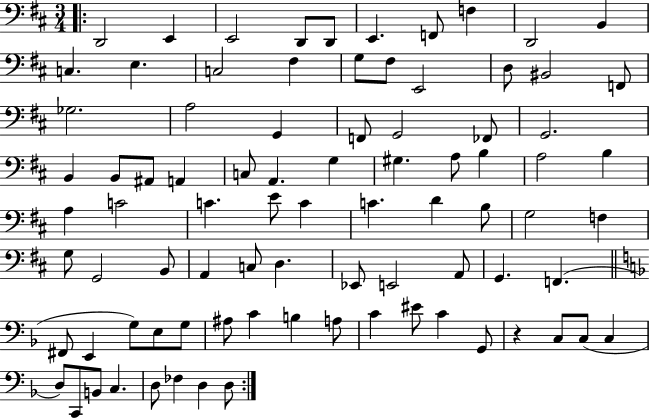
{
  \clef bass
  \numericTimeSignature
  \time 3/4
  \key d \major
  \repeat volta 2 { \bar ".|:" d,2 e,4 | e,2 d,8 d,8 | e,4. f,8 f4 | d,2 b,4 | \break c4. e4. | c2 fis4 | g8 fis8 e,2 | d8 bis,2 f,8 | \break ges2. | a2 g,4 | f,8 g,2 fes,8 | g,2. | \break b,4 b,8 ais,8 a,4 | c8 a,4. g4 | gis4. a8 b4 | a2 b4 | \break a4 c'2 | c'4. e'8 c'4 | c'4. d'4 b8 | g2 f4 | \break g8 g,2 b,8 | a,4 c8 d4. | ees,8 e,2 a,8 | g,4. f,4.( | \break \bar "||" \break \key d \minor fis,8 e,4 g8) e8 g8 | ais8 c'4 b4 a8 | c'4 eis'8 c'4 g,8 | r4 c8 c8( c4 | \break d8) c,8 b,8 c4. | d8 fes4 d4 d8 | }
}